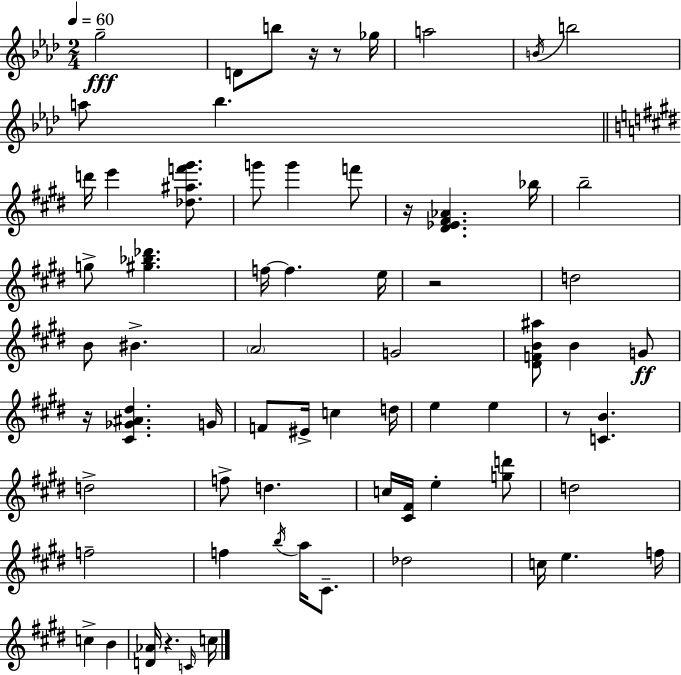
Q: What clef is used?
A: treble